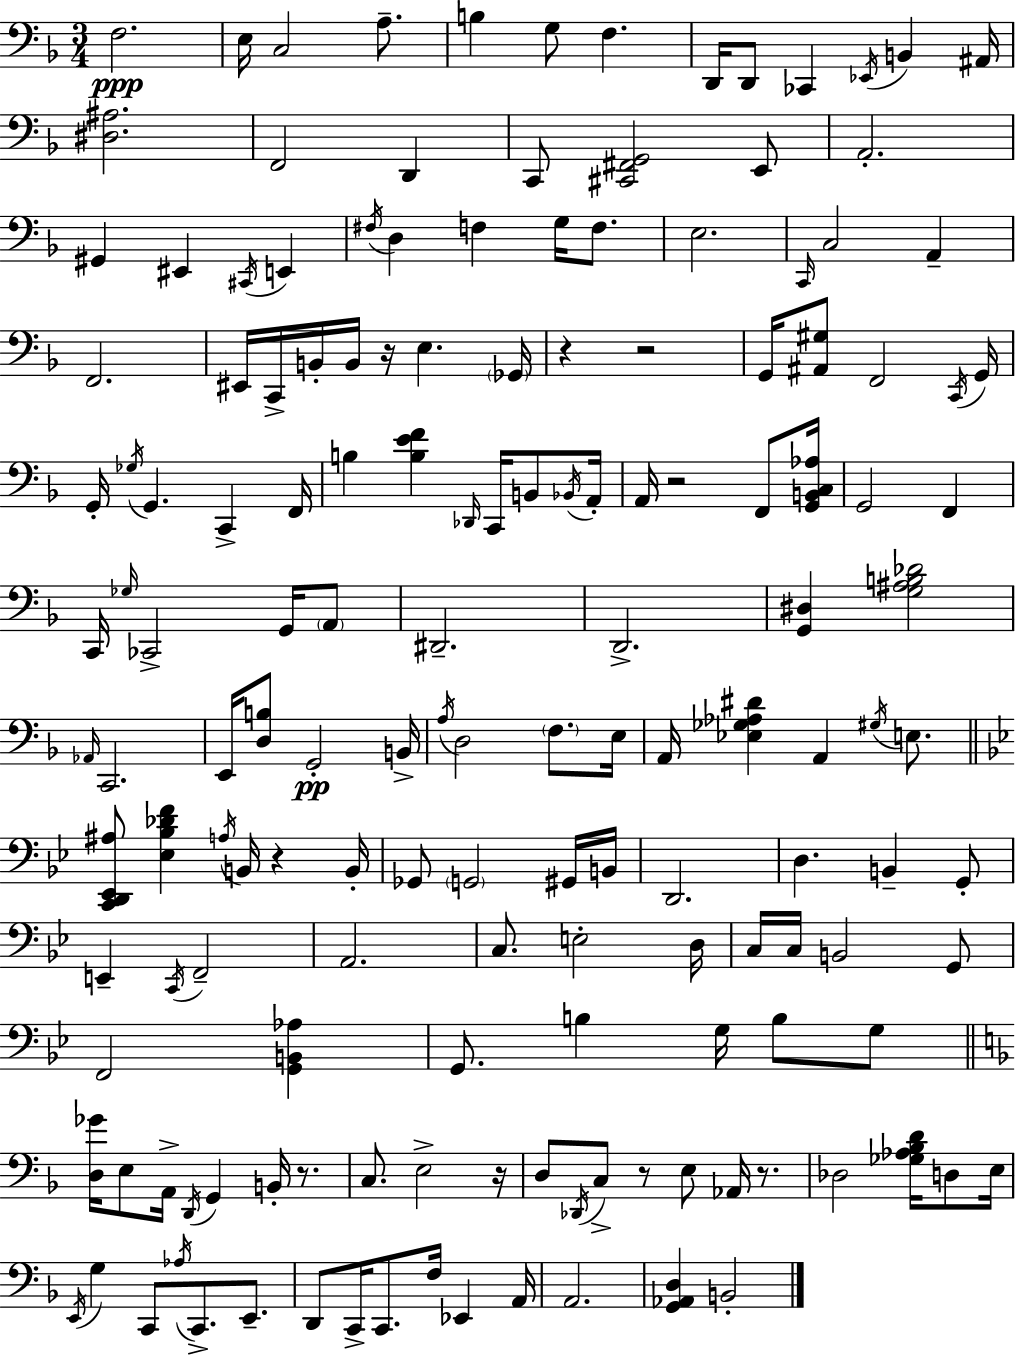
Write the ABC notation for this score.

X:1
T:
M:3/4
L:1/8
K:F clef=bass
!ppp!F,6 | E,/2 C,4 !tenuto!A,3/2 | =B,2 G, F,3 | D,,/2 D,, _C,,2 {/_E,,/2} =B,,2 ^A,,/2 |
[^D,^A,]6 | F,,4 D,,2 | C,, [^C,,^F,,G,,]4 E,, | .A,,6 |
^G,,2 ^E,,2 {/^C,,/2} =E,,2 | {/^F,/2} D,2 =F,2 G,/2 =F,3/2 | E,6 | {C,,/2} C,4 !tenuto!A,,2 |
F,,6 | ^E,,/2 !accent!C,,/2 .=B,,/2 =B,,/2 z/2 =E,3 _G,,/2 | z2 z4 | G,,/2 [^A,,^G,] F,,4 {/C,,/2} =G,,/2 |
.G,,/2 {/_G,/2} =G,,3 !accent!C,,2 F,,/2 | =B,2 [=B,EF]2 {_D,,/2} C,,/2 =B,, {/_B,,/2} .A,,/2 | A,,/2 z4 F,, [G,,=B,,C,_A,]/2 | G,,4 F,,2 |
C,,/2 {_G,/2} !accent!_C,,4 =G,,/2 A,, | !tenuto!^D,,6 | !accent!D,,6 | [G,,^D,]2 [G,^A,=B,_D]4 |
{_A,,/2} C,,6 | E,,/2 [D,=B,] !pp!.G,,4 !accent!=B,,/2 | {/A,/2} D,4 F,3/2 E,/2 | A,,/2 [_E,_G,_A,^D]2 =A,,2 {/^G,/2} =E,3/2 ||
K:Bb clef=bass
[C,,D,,E,,^A,] [E,B,_DF]2 {/=A,/2} =B,,/2 z2 .=B,,/2 | _G,, =G,,4 ^G,,/2 =B,,/2 | D,,6 | D,3 !tenuto!=B,,2 .G,, |
!tenuto!=E,,2 {/C,,/2} !tenuto!F,,4 | A,,6 | C,3/2 .=E,4 D,/2 | C,/2 C,/2 =B,,4 G,, |
F,,4 [G,,=B,,_A,]2 | G,,3/2 =B,2 G,/2 =B, G, ||
K:Dm clef=bass
[D,_G]/2 E, !accent!A,,/2 {/D,,/2} =G,,2 .=B,,/2 z3/2 | C,3/2 !accent!E,4 z/2 | D, {/_D,,/2} !accent!C, z E, _A,,/2 z3/2 | _D,4 [_G,_A,B,=D]/2 =D, E,/2 |
{/E,,/2} G,2 C,, {/_A,/2} !accent!C,,3/2 !tenuto!E,,3/2 | D,, !accent!C,,/2 C,,3/2 F,/2 _E,,2 A,,/2 | A,,6 | [G,,_A,,D,]2 .=B,,4 |]